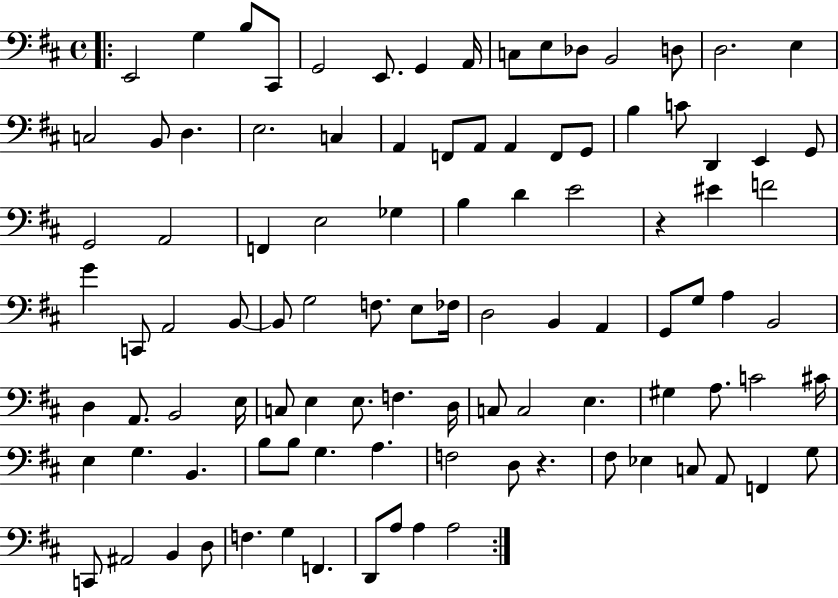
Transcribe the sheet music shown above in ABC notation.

X:1
T:
M:C
L:1/8
K:D clef=bass
|: E,,4 G,2 B, C,, | G,,4 E,,3/2 G,,2 A,,/2 | =C, E, _D, B,,4 =D, | D,6 E,2 |
=C,4 B,, D,3 | E,6 =C,2 | A,,2 =F,, A,, A,,2 =F,, G,, | B,2 =C D,,2 E,,2 G,, |
G,,4 A,,4 | =F,,2 E,4 _G,2 | B,2 D2 E4 | z2 ^E2 =F4 |
G2 =C,, A,,4 B,,- | B,, G,4 =F,3/2 E, _F,/2 | D,4 B,,2 A,,2 | G,, G, A,2 B,,4 |
D,2 A,,3/2 B,,4 E,/2 | =C, E,2 E,3/2 =F,3 D,/2 | =C, =C,4 E,3 | ^G,2 A,3/2 =C4 ^C/2 |
E,2 G,3 B,,3 | B, B, G,3 A,3 | =F,4 D, z3 | F, _E,2 =C, A,, =F,,2 G, |
=C,, ^A,,4 B,,2 D, | =F,3 G,2 =F,,3 | D,, A, A,2 A,4 :|